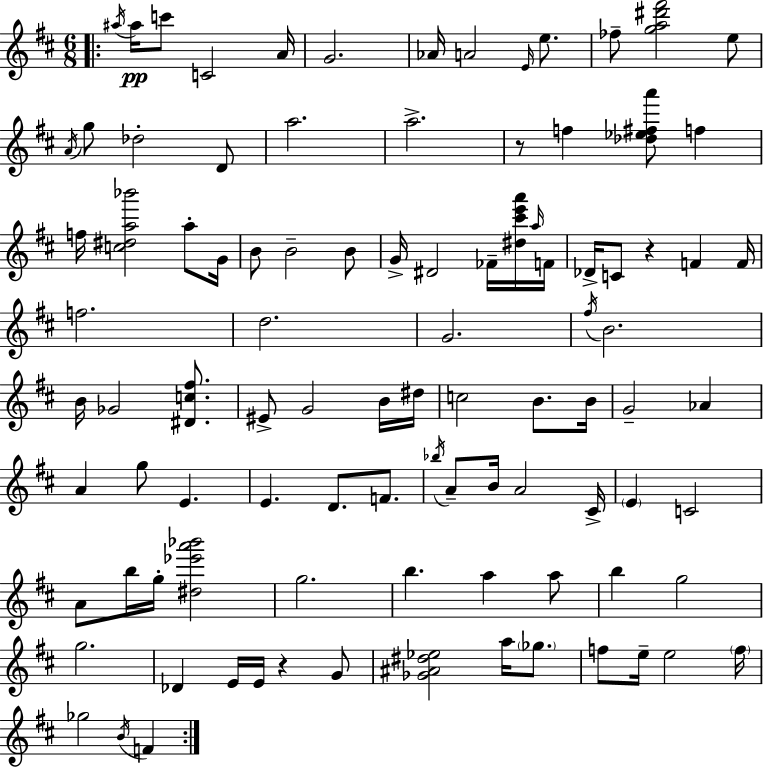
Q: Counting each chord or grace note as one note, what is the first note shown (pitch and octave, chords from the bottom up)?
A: A#5